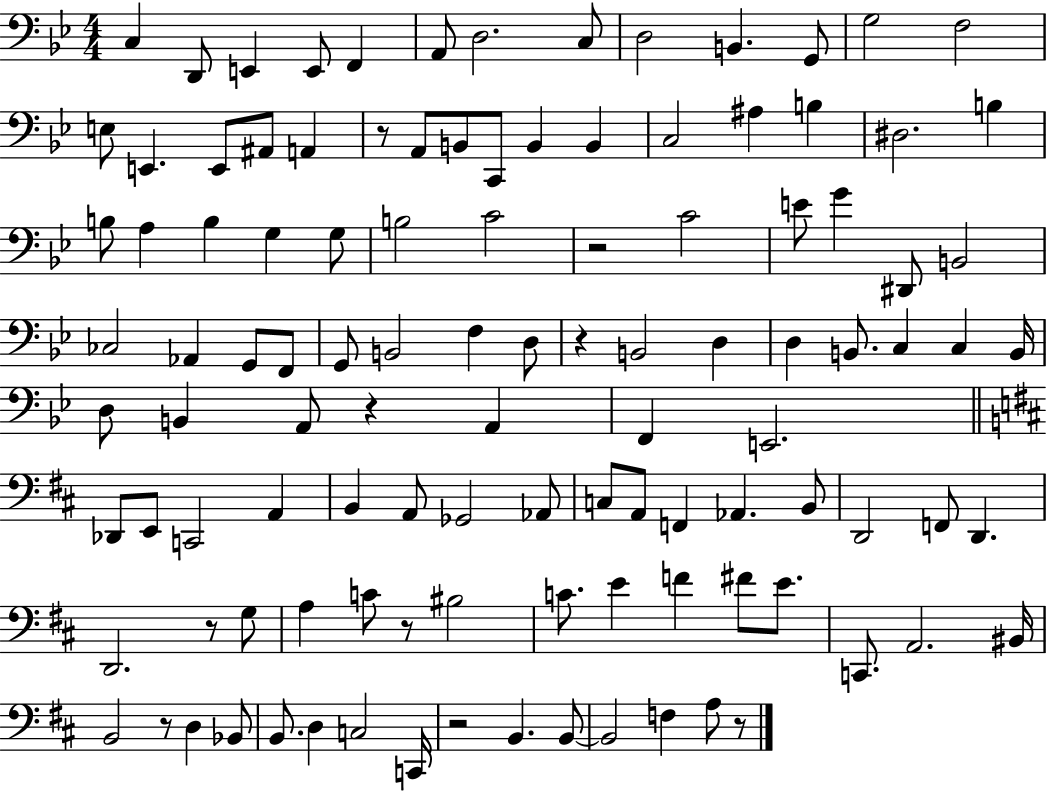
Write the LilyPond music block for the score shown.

{
  \clef bass
  \numericTimeSignature
  \time 4/4
  \key bes \major
  c4 d,8 e,4 e,8 f,4 | a,8 d2. c8 | d2 b,4. g,8 | g2 f2 | \break e8 e,4. e,8 ais,8 a,4 | r8 a,8 b,8 c,8 b,4 b,4 | c2 ais4 b4 | dis2. b4 | \break b8 a4 b4 g4 g8 | b2 c'2 | r2 c'2 | e'8 g'4 dis,8 b,2 | \break ces2 aes,4 g,8 f,8 | g,8 b,2 f4 d8 | r4 b,2 d4 | d4 b,8. c4 c4 b,16 | \break d8 b,4 a,8 r4 a,4 | f,4 e,2. | \bar "||" \break \key d \major des,8 e,8 c,2 a,4 | b,4 a,8 ges,2 aes,8 | c8 a,8 f,4 aes,4. b,8 | d,2 f,8 d,4. | \break d,2. r8 g8 | a4 c'8 r8 bis2 | c'8. e'4 f'4 fis'8 e'8. | c,8. a,2. bis,16 | \break b,2 r8 d4 bes,8 | b,8. d4 c2 c,16 | r2 b,4. b,8~ | b,2 f4 a8 r8 | \break \bar "|."
}